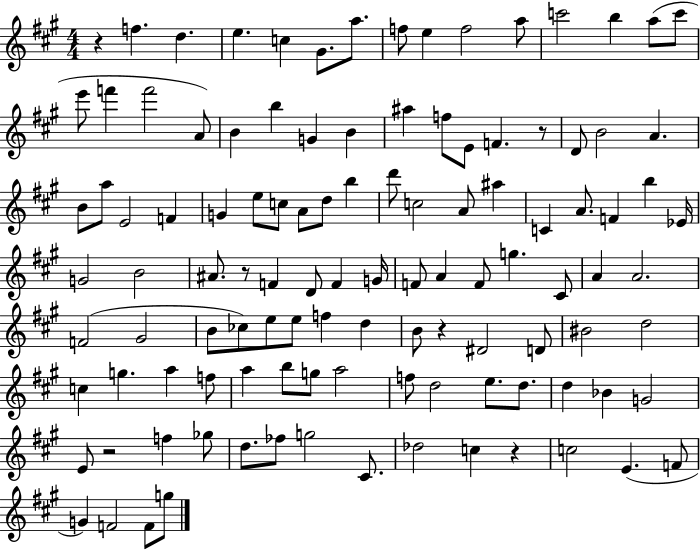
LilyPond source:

{
  \clef treble
  \numericTimeSignature
  \time 4/4
  \key a \major
  r4 f''4. d''4. | e''4. c''4 gis'8. a''8. | f''8 e''4 f''2 a''8 | c'''2 b''4 a''8( c'''8 | \break e'''8 f'''4 f'''2 a'8) | b'4 b''4 g'4 b'4 | ais''4 f''8 e'8 f'4. r8 | d'8 b'2 a'4. | \break b'8 a''8 e'2 f'4 | g'4 e''8 c''8 a'8 d''8 b''4 | d'''8 c''2 a'8 ais''4 | c'4 a'8. f'4 b''4 ees'16 | \break g'2 b'2 | ais'8. r8 f'4 d'8 f'4 g'16 | f'8 a'4 f'8 g''4. cis'8 | a'4 a'2. | \break f'2( gis'2 | b'8 ces''8) e''8 e''8 f''4 d''4 | b'8 r4 dis'2 d'8 | bis'2 d''2 | \break c''4 g''4. a''4 f''8 | a''4 b''8 g''8 a''2 | f''8 d''2 e''8. d''8. | d''4 bes'4 g'2 | \break e'8 r2 f''4 ges''8 | d''8. fes''8 g''2 cis'8. | des''2 c''4 r4 | c''2 e'4.( f'8 | \break g'4) f'2 f'8 g''8 | \bar "|."
}